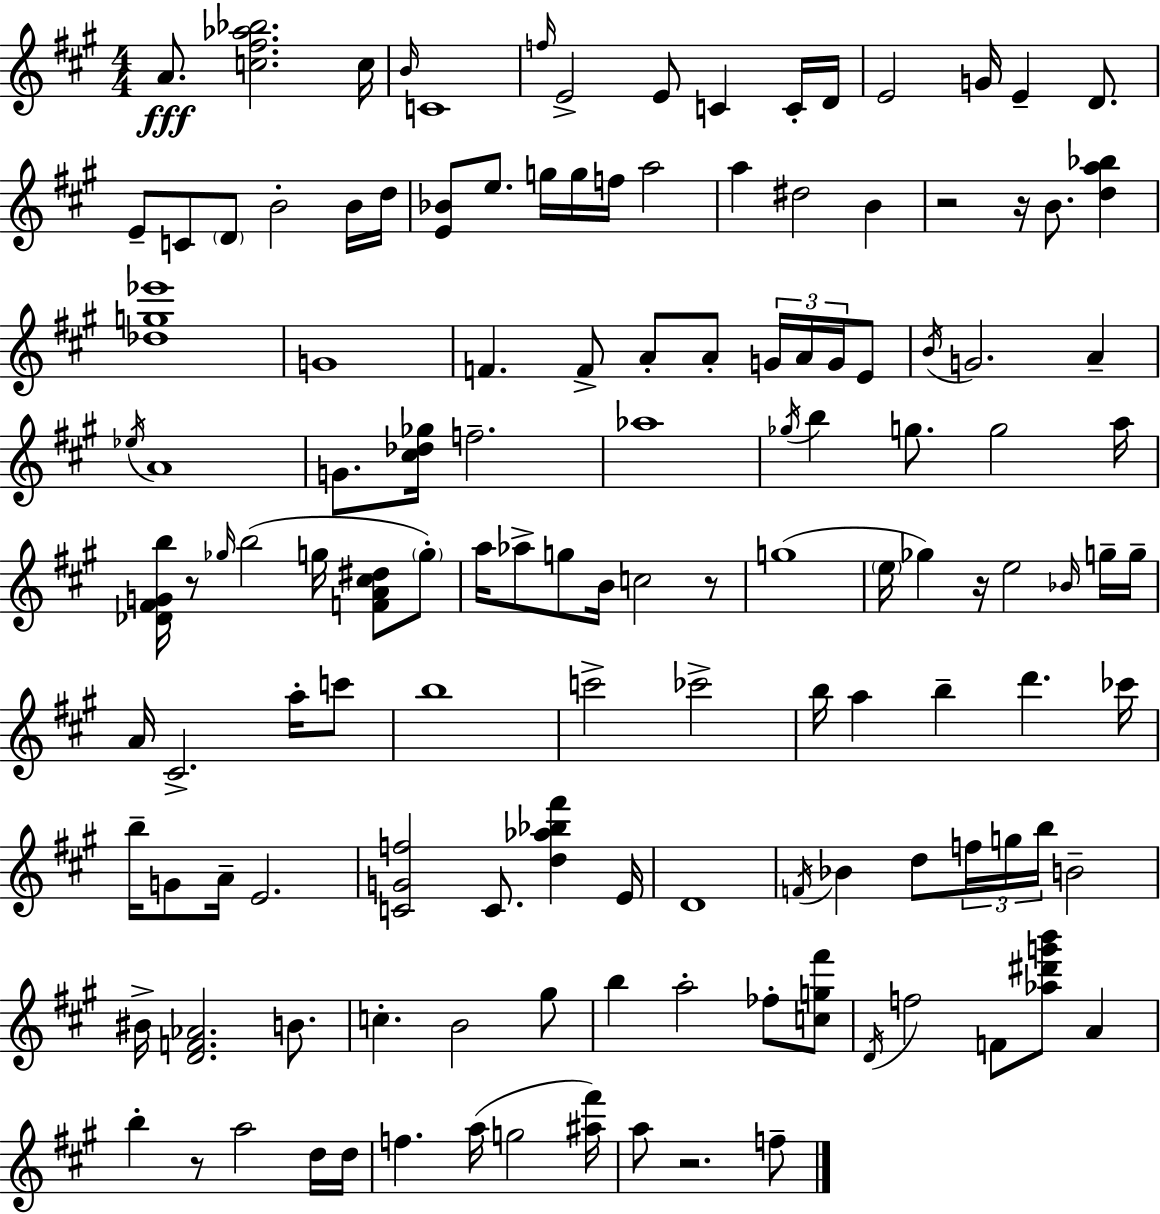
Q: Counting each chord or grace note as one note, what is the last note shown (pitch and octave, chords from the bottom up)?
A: F5